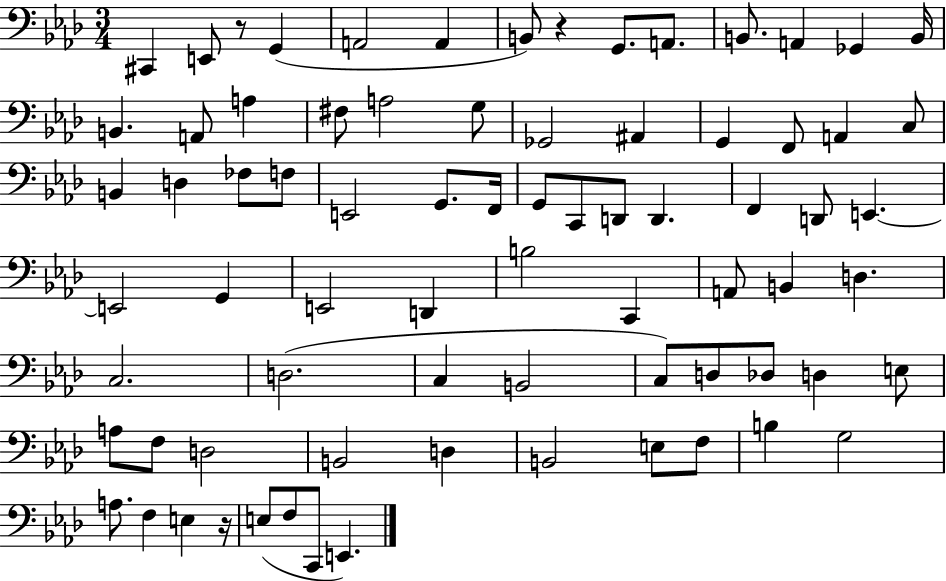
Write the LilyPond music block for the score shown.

{
  \clef bass
  \numericTimeSignature
  \time 3/4
  \key aes \major
  cis,4 e,8 r8 g,4( | a,2 a,4 | b,8) r4 g,8. a,8. | b,8. a,4 ges,4 b,16 | \break b,4. a,8 a4 | fis8 a2 g8 | ges,2 ais,4 | g,4 f,8 a,4 c8 | \break b,4 d4 fes8 f8 | e,2 g,8. f,16 | g,8 c,8 d,8 d,4. | f,4 d,8 e,4.~ | \break e,2 g,4 | e,2 d,4 | b2 c,4 | a,8 b,4 d4. | \break c2. | d2.( | c4 b,2 | c8) d8 des8 d4 e8 | \break a8 f8 d2 | b,2 d4 | b,2 e8 f8 | b4 g2 | \break a8. f4 e4 r16 | e8( f8 c,8 e,4.) | \bar "|."
}